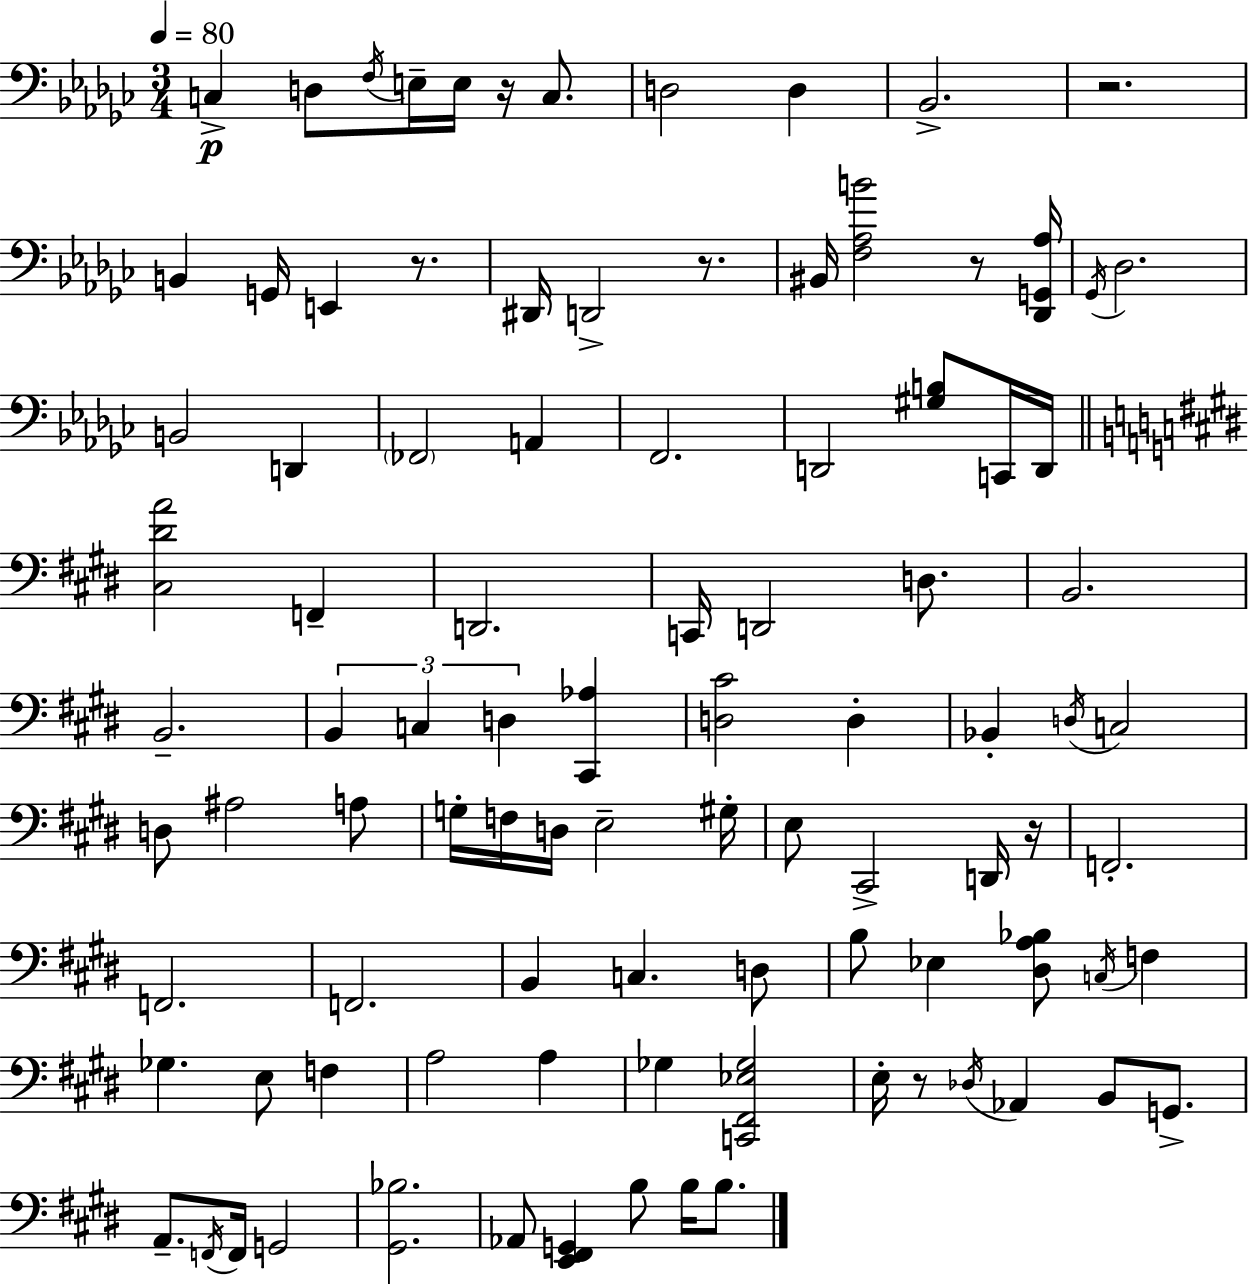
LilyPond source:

{
  \clef bass
  \numericTimeSignature
  \time 3/4
  \key ees \minor
  \tempo 4 = 80
  c4->\p d8 \acciaccatura { f16 } e16-- e16 r16 c8. | d2 d4 | bes,2.-> | r2. | \break b,4 g,16 e,4 r8. | dis,16 d,2-> r8. | bis,16 <f aes b'>2 r8 <des, g, aes>16 | \acciaccatura { ges,16 } des2. | \break b,2 d,4 | \parenthesize fes,2 a,4 | f,2. | d,2 <gis b>8 c,16 d,16 | \break \bar "||" \break \key e \major <cis dis' a'>2 f,4-- | d,2. | c,16 d,2 d8. | b,2. | \break b,2.-- | \tuplet 3/2 { b,4 c4 d4 } <cis, aes>4 | <d cis'>2 d4-. | bes,4-. \acciaccatura { d16 } c2 | \break d8 ais2 a8 | g16-. f16 d16 e2-- gis16-. | e8 cis,2-> d,16 r16 | f,2.-. | \break f,2. | f,2. | b,4 c4. d8 | b8 ees4 <dis a bes>8 \acciaccatura { c16 } f4 | \break ges4. e8 f4 | a2 a4 | ges4 <c, fis, ees ges>2 | e16-. r8 \acciaccatura { des16 } aes,4 b,8 g,8.-> | \break a,8.-- \acciaccatura { f,16 } f,16 g,2 | <gis, bes>2. | aes,8 <e, fis, g,>4 b8 b16 b8. | \bar "|."
}